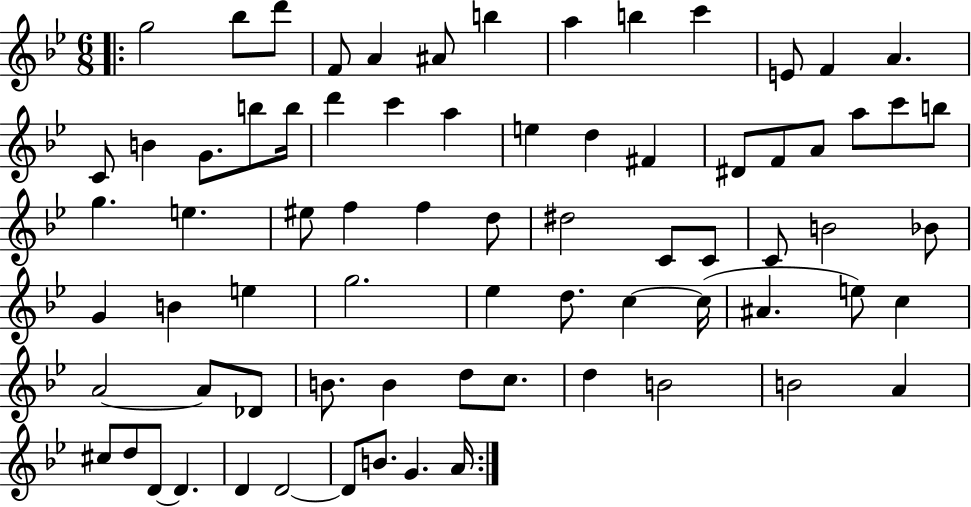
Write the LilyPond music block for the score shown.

{
  \clef treble
  \numericTimeSignature
  \time 6/8
  \key bes \major
  \repeat volta 2 { \bar ".|:" g''2 bes''8 d'''8 | f'8 a'4 ais'8 b''4 | a''4 b''4 c'''4 | e'8 f'4 a'4. | \break c'8 b'4 g'8. b''8 b''16 | d'''4 c'''4 a''4 | e''4 d''4 fis'4 | dis'8 f'8 a'8 a''8 c'''8 b''8 | \break g''4. e''4. | eis''8 f''4 f''4 d''8 | dis''2 c'8 c'8 | c'8 b'2 bes'8 | \break g'4 b'4 e''4 | g''2. | ees''4 d''8. c''4~ c''16( | ais'4. e''8) c''4 | \break a'2~ a'8 des'8 | b'8. b'4 d''8 c''8. | d''4 b'2 | b'2 a'4 | \break cis''8 d''8 d'8~ d'4. | d'4 d'2~ | d'8 b'8. g'4. a'16 | }
}